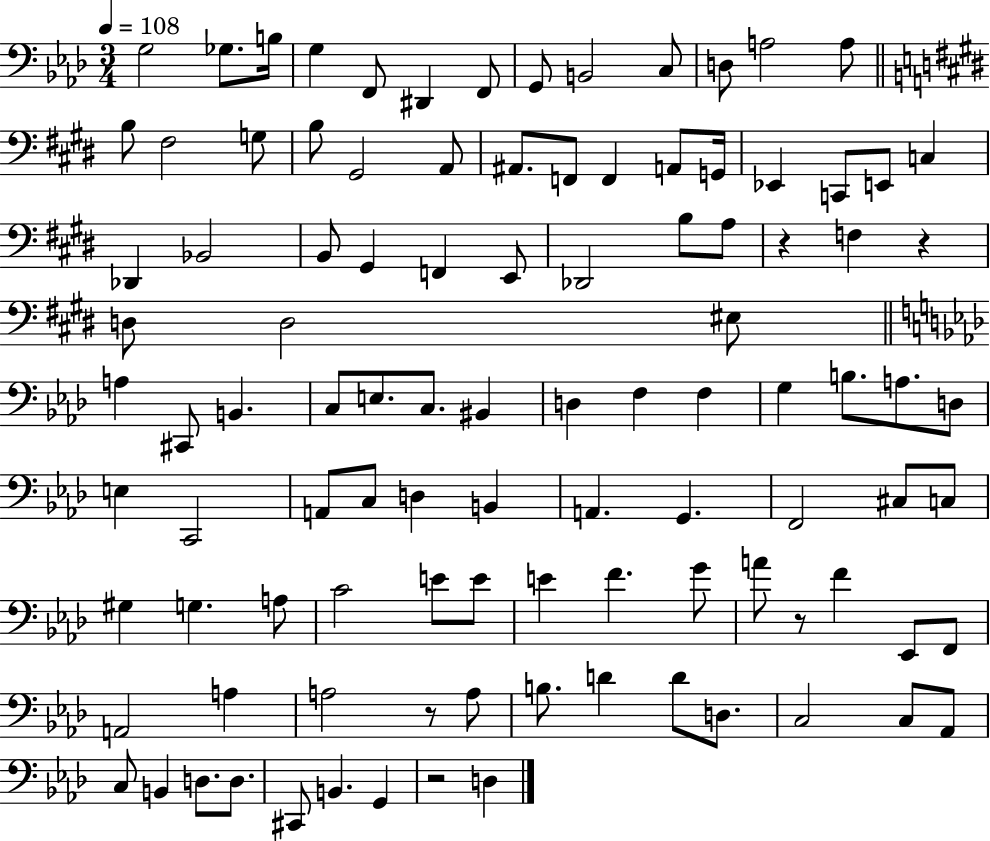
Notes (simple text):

G3/h Gb3/e. B3/s G3/q F2/e D#2/q F2/e G2/e B2/h C3/e D3/e A3/h A3/e B3/e F#3/h G3/e B3/e G#2/h A2/e A#2/e. F2/e F2/q A2/e G2/s Eb2/q C2/e E2/e C3/q Db2/q Bb2/h B2/e G#2/q F2/q E2/e Db2/h B3/e A3/e R/q F3/q R/q D3/e D3/h E#3/e A3/q C#2/e B2/q. C3/e E3/e. C3/e. B#2/q D3/q F3/q F3/q G3/q B3/e. A3/e. D3/e E3/q C2/h A2/e C3/e D3/q B2/q A2/q. G2/q. F2/h C#3/e C3/e G#3/q G3/q. A3/e C4/h E4/e E4/e E4/q F4/q. G4/e A4/e R/e F4/q Eb2/e F2/e A2/h A3/q A3/h R/e A3/e B3/e. D4/q D4/e D3/e. C3/h C3/e Ab2/e C3/e B2/q D3/e. D3/e. C#2/e B2/q. G2/q R/h D3/q